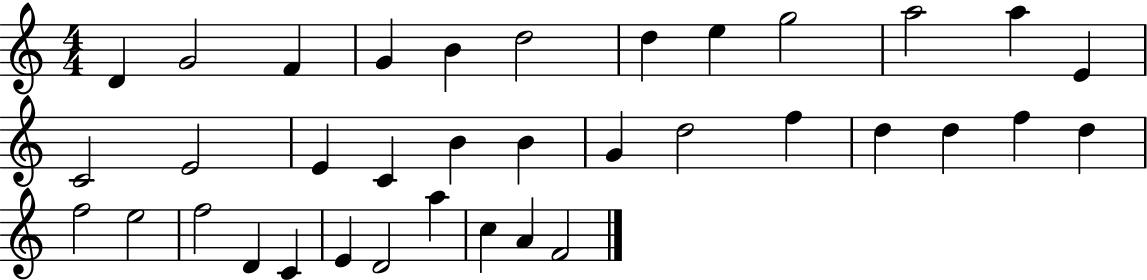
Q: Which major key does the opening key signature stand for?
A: C major